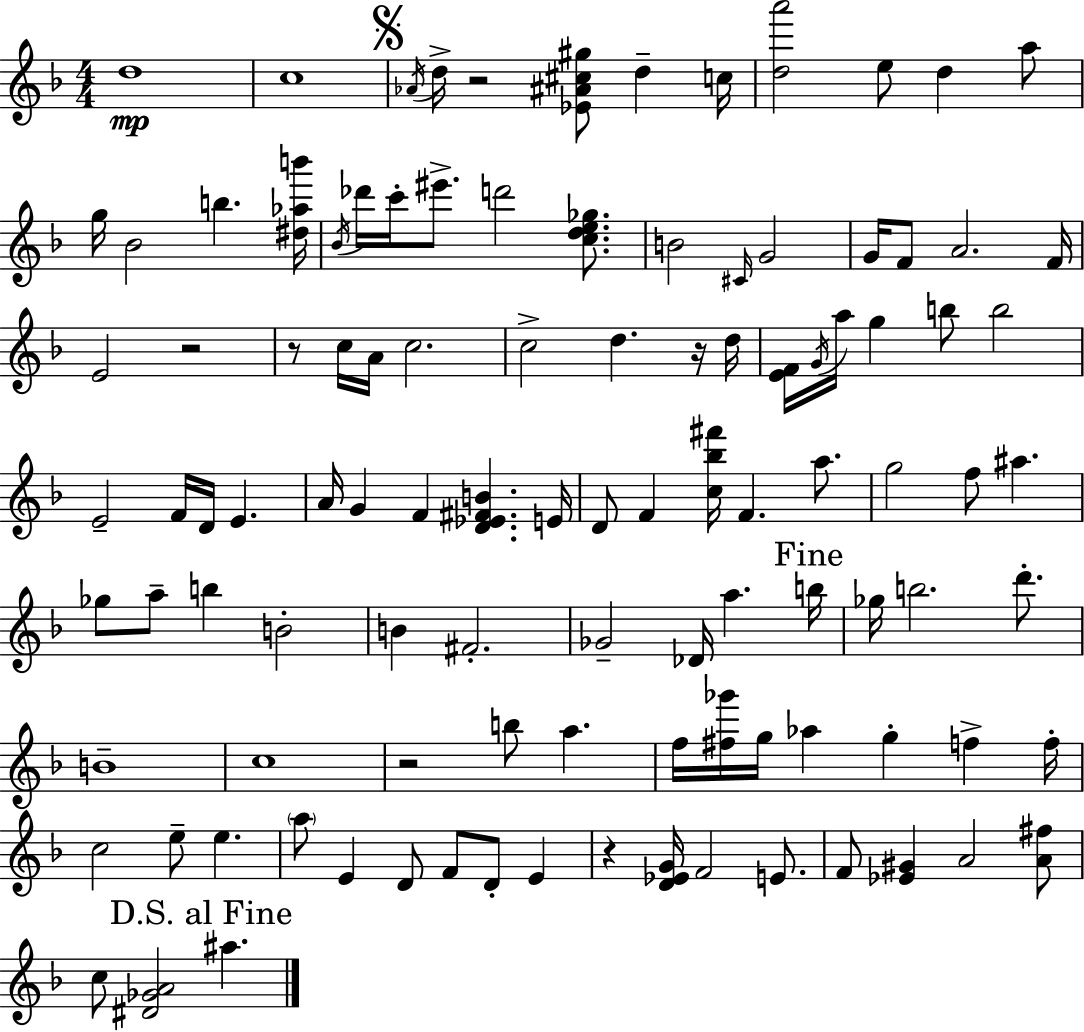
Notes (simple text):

D5/w C5/w {Ab4/s} D5/s R/h [Eb4,A#4,C#5,G#5]/e D5/q C5/s [D5,A6]/h E5/e D5/q A5/e G5/s Bb4/h B5/q. [D#5,Ab5,B6]/s {Bb4/s} Db6/s C6/s E#6/e. D6/h [C5,D5,E5,Gb5]/e. B4/h {C#4/s} G4/h G4/s F4/e A4/h. F4/s E4/h R/h R/e C5/s A4/s C5/h. C5/h D5/q. R/s D5/s [E4,F4]/s {G4/s} A5/s G5/q B5/e B5/h E4/h F4/s D4/s E4/q. A4/s G4/q F4/q [D4,Eb4,F#4,B4]/q. E4/s D4/e F4/q [C5,Bb5,F#6]/s F4/q. A5/e. G5/h F5/e A#5/q. Gb5/e A5/e B5/q B4/h B4/q F#4/h. Gb4/h Db4/s A5/q. B5/s Gb5/s B5/h. D6/e. B4/w C5/w R/h B5/e A5/q. F5/s [F#5,Gb6]/s G5/s Ab5/q G5/q F5/q F5/s C5/h E5/e E5/q. A5/e E4/q D4/e F4/e D4/e E4/q R/q [D4,Eb4,G4]/s F4/h E4/e. F4/e [Eb4,G#4]/q A4/h [A4,F#5]/e C5/e [D#4,Gb4,A4]/h A#5/q.